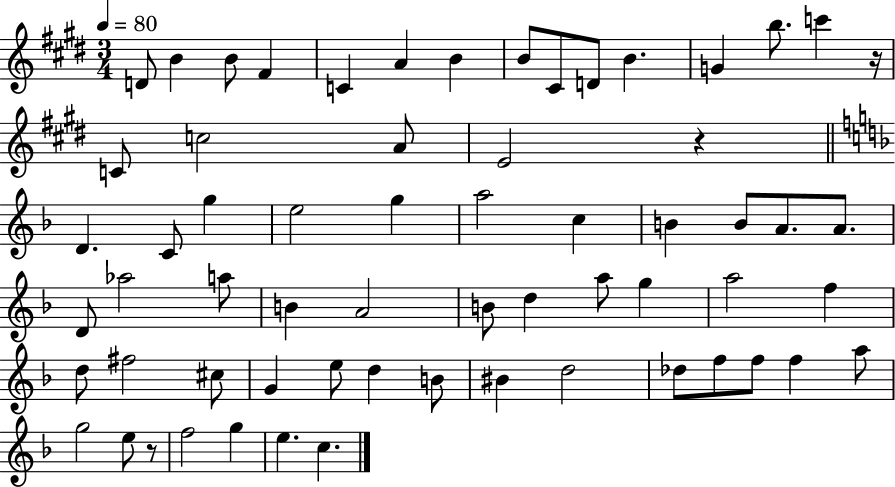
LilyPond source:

{
  \clef treble
  \numericTimeSignature
  \time 3/4
  \key e \major
  \tempo 4 = 80
  d'8 b'4 b'8 fis'4 | c'4 a'4 b'4 | b'8 cis'8 d'8 b'4. | g'4 b''8. c'''4 r16 | \break c'8 c''2 a'8 | e'2 r4 | \bar "||" \break \key d \minor d'4. c'8 g''4 | e''2 g''4 | a''2 c''4 | b'4 b'8 a'8. a'8. | \break d'8 aes''2 a''8 | b'4 a'2 | b'8 d''4 a''8 g''4 | a''2 f''4 | \break d''8 fis''2 cis''8 | g'4 e''8 d''4 b'8 | bis'4 d''2 | des''8 f''8 f''8 f''4 a''8 | \break g''2 e''8 r8 | f''2 g''4 | e''4. c''4. | \bar "|."
}